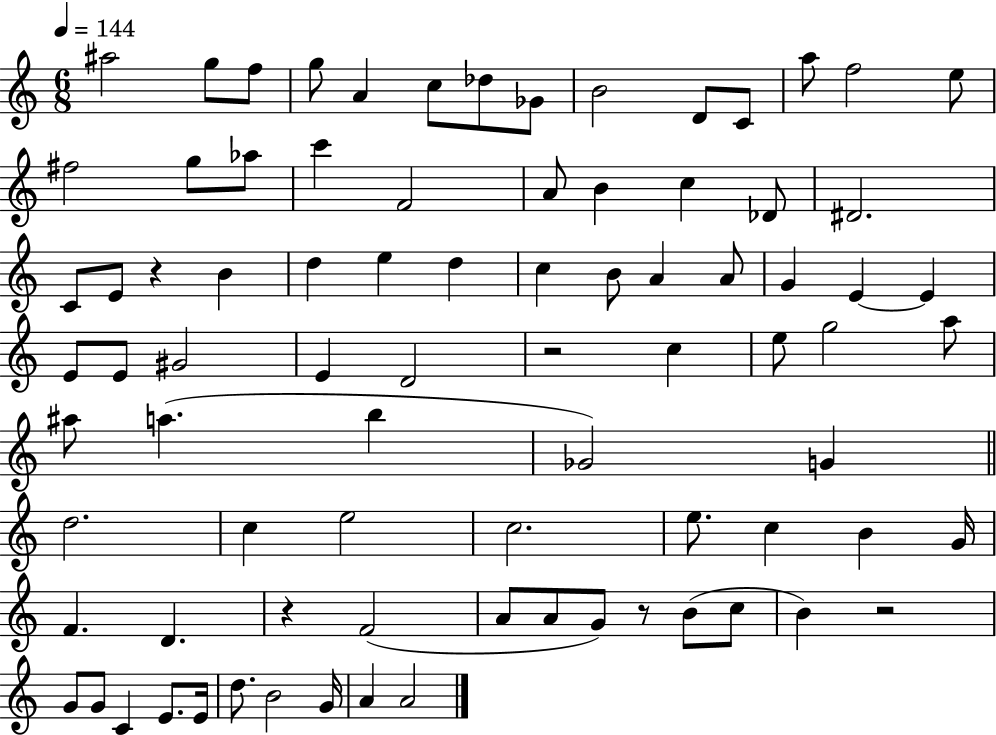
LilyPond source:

{
  \clef treble
  \numericTimeSignature
  \time 6/8
  \key c \major
  \tempo 4 = 144
  ais''2 g''8 f''8 | g''8 a'4 c''8 des''8 ges'8 | b'2 d'8 c'8 | a''8 f''2 e''8 | \break fis''2 g''8 aes''8 | c'''4 f'2 | a'8 b'4 c''4 des'8 | dis'2. | \break c'8 e'8 r4 b'4 | d''4 e''4 d''4 | c''4 b'8 a'4 a'8 | g'4 e'4~ e'4 | \break e'8 e'8 gis'2 | e'4 d'2 | r2 c''4 | e''8 g''2 a''8 | \break ais''8 a''4.( b''4 | ges'2) g'4 | \bar "||" \break \key c \major d''2. | c''4 e''2 | c''2. | e''8. c''4 b'4 g'16 | \break f'4. d'4. | r4 f'2( | a'8 a'8 g'8) r8 b'8( c''8 | b'4) r2 | \break g'8 g'8 c'4 e'8. e'16 | d''8. b'2 g'16 | a'4 a'2 | \bar "|."
}